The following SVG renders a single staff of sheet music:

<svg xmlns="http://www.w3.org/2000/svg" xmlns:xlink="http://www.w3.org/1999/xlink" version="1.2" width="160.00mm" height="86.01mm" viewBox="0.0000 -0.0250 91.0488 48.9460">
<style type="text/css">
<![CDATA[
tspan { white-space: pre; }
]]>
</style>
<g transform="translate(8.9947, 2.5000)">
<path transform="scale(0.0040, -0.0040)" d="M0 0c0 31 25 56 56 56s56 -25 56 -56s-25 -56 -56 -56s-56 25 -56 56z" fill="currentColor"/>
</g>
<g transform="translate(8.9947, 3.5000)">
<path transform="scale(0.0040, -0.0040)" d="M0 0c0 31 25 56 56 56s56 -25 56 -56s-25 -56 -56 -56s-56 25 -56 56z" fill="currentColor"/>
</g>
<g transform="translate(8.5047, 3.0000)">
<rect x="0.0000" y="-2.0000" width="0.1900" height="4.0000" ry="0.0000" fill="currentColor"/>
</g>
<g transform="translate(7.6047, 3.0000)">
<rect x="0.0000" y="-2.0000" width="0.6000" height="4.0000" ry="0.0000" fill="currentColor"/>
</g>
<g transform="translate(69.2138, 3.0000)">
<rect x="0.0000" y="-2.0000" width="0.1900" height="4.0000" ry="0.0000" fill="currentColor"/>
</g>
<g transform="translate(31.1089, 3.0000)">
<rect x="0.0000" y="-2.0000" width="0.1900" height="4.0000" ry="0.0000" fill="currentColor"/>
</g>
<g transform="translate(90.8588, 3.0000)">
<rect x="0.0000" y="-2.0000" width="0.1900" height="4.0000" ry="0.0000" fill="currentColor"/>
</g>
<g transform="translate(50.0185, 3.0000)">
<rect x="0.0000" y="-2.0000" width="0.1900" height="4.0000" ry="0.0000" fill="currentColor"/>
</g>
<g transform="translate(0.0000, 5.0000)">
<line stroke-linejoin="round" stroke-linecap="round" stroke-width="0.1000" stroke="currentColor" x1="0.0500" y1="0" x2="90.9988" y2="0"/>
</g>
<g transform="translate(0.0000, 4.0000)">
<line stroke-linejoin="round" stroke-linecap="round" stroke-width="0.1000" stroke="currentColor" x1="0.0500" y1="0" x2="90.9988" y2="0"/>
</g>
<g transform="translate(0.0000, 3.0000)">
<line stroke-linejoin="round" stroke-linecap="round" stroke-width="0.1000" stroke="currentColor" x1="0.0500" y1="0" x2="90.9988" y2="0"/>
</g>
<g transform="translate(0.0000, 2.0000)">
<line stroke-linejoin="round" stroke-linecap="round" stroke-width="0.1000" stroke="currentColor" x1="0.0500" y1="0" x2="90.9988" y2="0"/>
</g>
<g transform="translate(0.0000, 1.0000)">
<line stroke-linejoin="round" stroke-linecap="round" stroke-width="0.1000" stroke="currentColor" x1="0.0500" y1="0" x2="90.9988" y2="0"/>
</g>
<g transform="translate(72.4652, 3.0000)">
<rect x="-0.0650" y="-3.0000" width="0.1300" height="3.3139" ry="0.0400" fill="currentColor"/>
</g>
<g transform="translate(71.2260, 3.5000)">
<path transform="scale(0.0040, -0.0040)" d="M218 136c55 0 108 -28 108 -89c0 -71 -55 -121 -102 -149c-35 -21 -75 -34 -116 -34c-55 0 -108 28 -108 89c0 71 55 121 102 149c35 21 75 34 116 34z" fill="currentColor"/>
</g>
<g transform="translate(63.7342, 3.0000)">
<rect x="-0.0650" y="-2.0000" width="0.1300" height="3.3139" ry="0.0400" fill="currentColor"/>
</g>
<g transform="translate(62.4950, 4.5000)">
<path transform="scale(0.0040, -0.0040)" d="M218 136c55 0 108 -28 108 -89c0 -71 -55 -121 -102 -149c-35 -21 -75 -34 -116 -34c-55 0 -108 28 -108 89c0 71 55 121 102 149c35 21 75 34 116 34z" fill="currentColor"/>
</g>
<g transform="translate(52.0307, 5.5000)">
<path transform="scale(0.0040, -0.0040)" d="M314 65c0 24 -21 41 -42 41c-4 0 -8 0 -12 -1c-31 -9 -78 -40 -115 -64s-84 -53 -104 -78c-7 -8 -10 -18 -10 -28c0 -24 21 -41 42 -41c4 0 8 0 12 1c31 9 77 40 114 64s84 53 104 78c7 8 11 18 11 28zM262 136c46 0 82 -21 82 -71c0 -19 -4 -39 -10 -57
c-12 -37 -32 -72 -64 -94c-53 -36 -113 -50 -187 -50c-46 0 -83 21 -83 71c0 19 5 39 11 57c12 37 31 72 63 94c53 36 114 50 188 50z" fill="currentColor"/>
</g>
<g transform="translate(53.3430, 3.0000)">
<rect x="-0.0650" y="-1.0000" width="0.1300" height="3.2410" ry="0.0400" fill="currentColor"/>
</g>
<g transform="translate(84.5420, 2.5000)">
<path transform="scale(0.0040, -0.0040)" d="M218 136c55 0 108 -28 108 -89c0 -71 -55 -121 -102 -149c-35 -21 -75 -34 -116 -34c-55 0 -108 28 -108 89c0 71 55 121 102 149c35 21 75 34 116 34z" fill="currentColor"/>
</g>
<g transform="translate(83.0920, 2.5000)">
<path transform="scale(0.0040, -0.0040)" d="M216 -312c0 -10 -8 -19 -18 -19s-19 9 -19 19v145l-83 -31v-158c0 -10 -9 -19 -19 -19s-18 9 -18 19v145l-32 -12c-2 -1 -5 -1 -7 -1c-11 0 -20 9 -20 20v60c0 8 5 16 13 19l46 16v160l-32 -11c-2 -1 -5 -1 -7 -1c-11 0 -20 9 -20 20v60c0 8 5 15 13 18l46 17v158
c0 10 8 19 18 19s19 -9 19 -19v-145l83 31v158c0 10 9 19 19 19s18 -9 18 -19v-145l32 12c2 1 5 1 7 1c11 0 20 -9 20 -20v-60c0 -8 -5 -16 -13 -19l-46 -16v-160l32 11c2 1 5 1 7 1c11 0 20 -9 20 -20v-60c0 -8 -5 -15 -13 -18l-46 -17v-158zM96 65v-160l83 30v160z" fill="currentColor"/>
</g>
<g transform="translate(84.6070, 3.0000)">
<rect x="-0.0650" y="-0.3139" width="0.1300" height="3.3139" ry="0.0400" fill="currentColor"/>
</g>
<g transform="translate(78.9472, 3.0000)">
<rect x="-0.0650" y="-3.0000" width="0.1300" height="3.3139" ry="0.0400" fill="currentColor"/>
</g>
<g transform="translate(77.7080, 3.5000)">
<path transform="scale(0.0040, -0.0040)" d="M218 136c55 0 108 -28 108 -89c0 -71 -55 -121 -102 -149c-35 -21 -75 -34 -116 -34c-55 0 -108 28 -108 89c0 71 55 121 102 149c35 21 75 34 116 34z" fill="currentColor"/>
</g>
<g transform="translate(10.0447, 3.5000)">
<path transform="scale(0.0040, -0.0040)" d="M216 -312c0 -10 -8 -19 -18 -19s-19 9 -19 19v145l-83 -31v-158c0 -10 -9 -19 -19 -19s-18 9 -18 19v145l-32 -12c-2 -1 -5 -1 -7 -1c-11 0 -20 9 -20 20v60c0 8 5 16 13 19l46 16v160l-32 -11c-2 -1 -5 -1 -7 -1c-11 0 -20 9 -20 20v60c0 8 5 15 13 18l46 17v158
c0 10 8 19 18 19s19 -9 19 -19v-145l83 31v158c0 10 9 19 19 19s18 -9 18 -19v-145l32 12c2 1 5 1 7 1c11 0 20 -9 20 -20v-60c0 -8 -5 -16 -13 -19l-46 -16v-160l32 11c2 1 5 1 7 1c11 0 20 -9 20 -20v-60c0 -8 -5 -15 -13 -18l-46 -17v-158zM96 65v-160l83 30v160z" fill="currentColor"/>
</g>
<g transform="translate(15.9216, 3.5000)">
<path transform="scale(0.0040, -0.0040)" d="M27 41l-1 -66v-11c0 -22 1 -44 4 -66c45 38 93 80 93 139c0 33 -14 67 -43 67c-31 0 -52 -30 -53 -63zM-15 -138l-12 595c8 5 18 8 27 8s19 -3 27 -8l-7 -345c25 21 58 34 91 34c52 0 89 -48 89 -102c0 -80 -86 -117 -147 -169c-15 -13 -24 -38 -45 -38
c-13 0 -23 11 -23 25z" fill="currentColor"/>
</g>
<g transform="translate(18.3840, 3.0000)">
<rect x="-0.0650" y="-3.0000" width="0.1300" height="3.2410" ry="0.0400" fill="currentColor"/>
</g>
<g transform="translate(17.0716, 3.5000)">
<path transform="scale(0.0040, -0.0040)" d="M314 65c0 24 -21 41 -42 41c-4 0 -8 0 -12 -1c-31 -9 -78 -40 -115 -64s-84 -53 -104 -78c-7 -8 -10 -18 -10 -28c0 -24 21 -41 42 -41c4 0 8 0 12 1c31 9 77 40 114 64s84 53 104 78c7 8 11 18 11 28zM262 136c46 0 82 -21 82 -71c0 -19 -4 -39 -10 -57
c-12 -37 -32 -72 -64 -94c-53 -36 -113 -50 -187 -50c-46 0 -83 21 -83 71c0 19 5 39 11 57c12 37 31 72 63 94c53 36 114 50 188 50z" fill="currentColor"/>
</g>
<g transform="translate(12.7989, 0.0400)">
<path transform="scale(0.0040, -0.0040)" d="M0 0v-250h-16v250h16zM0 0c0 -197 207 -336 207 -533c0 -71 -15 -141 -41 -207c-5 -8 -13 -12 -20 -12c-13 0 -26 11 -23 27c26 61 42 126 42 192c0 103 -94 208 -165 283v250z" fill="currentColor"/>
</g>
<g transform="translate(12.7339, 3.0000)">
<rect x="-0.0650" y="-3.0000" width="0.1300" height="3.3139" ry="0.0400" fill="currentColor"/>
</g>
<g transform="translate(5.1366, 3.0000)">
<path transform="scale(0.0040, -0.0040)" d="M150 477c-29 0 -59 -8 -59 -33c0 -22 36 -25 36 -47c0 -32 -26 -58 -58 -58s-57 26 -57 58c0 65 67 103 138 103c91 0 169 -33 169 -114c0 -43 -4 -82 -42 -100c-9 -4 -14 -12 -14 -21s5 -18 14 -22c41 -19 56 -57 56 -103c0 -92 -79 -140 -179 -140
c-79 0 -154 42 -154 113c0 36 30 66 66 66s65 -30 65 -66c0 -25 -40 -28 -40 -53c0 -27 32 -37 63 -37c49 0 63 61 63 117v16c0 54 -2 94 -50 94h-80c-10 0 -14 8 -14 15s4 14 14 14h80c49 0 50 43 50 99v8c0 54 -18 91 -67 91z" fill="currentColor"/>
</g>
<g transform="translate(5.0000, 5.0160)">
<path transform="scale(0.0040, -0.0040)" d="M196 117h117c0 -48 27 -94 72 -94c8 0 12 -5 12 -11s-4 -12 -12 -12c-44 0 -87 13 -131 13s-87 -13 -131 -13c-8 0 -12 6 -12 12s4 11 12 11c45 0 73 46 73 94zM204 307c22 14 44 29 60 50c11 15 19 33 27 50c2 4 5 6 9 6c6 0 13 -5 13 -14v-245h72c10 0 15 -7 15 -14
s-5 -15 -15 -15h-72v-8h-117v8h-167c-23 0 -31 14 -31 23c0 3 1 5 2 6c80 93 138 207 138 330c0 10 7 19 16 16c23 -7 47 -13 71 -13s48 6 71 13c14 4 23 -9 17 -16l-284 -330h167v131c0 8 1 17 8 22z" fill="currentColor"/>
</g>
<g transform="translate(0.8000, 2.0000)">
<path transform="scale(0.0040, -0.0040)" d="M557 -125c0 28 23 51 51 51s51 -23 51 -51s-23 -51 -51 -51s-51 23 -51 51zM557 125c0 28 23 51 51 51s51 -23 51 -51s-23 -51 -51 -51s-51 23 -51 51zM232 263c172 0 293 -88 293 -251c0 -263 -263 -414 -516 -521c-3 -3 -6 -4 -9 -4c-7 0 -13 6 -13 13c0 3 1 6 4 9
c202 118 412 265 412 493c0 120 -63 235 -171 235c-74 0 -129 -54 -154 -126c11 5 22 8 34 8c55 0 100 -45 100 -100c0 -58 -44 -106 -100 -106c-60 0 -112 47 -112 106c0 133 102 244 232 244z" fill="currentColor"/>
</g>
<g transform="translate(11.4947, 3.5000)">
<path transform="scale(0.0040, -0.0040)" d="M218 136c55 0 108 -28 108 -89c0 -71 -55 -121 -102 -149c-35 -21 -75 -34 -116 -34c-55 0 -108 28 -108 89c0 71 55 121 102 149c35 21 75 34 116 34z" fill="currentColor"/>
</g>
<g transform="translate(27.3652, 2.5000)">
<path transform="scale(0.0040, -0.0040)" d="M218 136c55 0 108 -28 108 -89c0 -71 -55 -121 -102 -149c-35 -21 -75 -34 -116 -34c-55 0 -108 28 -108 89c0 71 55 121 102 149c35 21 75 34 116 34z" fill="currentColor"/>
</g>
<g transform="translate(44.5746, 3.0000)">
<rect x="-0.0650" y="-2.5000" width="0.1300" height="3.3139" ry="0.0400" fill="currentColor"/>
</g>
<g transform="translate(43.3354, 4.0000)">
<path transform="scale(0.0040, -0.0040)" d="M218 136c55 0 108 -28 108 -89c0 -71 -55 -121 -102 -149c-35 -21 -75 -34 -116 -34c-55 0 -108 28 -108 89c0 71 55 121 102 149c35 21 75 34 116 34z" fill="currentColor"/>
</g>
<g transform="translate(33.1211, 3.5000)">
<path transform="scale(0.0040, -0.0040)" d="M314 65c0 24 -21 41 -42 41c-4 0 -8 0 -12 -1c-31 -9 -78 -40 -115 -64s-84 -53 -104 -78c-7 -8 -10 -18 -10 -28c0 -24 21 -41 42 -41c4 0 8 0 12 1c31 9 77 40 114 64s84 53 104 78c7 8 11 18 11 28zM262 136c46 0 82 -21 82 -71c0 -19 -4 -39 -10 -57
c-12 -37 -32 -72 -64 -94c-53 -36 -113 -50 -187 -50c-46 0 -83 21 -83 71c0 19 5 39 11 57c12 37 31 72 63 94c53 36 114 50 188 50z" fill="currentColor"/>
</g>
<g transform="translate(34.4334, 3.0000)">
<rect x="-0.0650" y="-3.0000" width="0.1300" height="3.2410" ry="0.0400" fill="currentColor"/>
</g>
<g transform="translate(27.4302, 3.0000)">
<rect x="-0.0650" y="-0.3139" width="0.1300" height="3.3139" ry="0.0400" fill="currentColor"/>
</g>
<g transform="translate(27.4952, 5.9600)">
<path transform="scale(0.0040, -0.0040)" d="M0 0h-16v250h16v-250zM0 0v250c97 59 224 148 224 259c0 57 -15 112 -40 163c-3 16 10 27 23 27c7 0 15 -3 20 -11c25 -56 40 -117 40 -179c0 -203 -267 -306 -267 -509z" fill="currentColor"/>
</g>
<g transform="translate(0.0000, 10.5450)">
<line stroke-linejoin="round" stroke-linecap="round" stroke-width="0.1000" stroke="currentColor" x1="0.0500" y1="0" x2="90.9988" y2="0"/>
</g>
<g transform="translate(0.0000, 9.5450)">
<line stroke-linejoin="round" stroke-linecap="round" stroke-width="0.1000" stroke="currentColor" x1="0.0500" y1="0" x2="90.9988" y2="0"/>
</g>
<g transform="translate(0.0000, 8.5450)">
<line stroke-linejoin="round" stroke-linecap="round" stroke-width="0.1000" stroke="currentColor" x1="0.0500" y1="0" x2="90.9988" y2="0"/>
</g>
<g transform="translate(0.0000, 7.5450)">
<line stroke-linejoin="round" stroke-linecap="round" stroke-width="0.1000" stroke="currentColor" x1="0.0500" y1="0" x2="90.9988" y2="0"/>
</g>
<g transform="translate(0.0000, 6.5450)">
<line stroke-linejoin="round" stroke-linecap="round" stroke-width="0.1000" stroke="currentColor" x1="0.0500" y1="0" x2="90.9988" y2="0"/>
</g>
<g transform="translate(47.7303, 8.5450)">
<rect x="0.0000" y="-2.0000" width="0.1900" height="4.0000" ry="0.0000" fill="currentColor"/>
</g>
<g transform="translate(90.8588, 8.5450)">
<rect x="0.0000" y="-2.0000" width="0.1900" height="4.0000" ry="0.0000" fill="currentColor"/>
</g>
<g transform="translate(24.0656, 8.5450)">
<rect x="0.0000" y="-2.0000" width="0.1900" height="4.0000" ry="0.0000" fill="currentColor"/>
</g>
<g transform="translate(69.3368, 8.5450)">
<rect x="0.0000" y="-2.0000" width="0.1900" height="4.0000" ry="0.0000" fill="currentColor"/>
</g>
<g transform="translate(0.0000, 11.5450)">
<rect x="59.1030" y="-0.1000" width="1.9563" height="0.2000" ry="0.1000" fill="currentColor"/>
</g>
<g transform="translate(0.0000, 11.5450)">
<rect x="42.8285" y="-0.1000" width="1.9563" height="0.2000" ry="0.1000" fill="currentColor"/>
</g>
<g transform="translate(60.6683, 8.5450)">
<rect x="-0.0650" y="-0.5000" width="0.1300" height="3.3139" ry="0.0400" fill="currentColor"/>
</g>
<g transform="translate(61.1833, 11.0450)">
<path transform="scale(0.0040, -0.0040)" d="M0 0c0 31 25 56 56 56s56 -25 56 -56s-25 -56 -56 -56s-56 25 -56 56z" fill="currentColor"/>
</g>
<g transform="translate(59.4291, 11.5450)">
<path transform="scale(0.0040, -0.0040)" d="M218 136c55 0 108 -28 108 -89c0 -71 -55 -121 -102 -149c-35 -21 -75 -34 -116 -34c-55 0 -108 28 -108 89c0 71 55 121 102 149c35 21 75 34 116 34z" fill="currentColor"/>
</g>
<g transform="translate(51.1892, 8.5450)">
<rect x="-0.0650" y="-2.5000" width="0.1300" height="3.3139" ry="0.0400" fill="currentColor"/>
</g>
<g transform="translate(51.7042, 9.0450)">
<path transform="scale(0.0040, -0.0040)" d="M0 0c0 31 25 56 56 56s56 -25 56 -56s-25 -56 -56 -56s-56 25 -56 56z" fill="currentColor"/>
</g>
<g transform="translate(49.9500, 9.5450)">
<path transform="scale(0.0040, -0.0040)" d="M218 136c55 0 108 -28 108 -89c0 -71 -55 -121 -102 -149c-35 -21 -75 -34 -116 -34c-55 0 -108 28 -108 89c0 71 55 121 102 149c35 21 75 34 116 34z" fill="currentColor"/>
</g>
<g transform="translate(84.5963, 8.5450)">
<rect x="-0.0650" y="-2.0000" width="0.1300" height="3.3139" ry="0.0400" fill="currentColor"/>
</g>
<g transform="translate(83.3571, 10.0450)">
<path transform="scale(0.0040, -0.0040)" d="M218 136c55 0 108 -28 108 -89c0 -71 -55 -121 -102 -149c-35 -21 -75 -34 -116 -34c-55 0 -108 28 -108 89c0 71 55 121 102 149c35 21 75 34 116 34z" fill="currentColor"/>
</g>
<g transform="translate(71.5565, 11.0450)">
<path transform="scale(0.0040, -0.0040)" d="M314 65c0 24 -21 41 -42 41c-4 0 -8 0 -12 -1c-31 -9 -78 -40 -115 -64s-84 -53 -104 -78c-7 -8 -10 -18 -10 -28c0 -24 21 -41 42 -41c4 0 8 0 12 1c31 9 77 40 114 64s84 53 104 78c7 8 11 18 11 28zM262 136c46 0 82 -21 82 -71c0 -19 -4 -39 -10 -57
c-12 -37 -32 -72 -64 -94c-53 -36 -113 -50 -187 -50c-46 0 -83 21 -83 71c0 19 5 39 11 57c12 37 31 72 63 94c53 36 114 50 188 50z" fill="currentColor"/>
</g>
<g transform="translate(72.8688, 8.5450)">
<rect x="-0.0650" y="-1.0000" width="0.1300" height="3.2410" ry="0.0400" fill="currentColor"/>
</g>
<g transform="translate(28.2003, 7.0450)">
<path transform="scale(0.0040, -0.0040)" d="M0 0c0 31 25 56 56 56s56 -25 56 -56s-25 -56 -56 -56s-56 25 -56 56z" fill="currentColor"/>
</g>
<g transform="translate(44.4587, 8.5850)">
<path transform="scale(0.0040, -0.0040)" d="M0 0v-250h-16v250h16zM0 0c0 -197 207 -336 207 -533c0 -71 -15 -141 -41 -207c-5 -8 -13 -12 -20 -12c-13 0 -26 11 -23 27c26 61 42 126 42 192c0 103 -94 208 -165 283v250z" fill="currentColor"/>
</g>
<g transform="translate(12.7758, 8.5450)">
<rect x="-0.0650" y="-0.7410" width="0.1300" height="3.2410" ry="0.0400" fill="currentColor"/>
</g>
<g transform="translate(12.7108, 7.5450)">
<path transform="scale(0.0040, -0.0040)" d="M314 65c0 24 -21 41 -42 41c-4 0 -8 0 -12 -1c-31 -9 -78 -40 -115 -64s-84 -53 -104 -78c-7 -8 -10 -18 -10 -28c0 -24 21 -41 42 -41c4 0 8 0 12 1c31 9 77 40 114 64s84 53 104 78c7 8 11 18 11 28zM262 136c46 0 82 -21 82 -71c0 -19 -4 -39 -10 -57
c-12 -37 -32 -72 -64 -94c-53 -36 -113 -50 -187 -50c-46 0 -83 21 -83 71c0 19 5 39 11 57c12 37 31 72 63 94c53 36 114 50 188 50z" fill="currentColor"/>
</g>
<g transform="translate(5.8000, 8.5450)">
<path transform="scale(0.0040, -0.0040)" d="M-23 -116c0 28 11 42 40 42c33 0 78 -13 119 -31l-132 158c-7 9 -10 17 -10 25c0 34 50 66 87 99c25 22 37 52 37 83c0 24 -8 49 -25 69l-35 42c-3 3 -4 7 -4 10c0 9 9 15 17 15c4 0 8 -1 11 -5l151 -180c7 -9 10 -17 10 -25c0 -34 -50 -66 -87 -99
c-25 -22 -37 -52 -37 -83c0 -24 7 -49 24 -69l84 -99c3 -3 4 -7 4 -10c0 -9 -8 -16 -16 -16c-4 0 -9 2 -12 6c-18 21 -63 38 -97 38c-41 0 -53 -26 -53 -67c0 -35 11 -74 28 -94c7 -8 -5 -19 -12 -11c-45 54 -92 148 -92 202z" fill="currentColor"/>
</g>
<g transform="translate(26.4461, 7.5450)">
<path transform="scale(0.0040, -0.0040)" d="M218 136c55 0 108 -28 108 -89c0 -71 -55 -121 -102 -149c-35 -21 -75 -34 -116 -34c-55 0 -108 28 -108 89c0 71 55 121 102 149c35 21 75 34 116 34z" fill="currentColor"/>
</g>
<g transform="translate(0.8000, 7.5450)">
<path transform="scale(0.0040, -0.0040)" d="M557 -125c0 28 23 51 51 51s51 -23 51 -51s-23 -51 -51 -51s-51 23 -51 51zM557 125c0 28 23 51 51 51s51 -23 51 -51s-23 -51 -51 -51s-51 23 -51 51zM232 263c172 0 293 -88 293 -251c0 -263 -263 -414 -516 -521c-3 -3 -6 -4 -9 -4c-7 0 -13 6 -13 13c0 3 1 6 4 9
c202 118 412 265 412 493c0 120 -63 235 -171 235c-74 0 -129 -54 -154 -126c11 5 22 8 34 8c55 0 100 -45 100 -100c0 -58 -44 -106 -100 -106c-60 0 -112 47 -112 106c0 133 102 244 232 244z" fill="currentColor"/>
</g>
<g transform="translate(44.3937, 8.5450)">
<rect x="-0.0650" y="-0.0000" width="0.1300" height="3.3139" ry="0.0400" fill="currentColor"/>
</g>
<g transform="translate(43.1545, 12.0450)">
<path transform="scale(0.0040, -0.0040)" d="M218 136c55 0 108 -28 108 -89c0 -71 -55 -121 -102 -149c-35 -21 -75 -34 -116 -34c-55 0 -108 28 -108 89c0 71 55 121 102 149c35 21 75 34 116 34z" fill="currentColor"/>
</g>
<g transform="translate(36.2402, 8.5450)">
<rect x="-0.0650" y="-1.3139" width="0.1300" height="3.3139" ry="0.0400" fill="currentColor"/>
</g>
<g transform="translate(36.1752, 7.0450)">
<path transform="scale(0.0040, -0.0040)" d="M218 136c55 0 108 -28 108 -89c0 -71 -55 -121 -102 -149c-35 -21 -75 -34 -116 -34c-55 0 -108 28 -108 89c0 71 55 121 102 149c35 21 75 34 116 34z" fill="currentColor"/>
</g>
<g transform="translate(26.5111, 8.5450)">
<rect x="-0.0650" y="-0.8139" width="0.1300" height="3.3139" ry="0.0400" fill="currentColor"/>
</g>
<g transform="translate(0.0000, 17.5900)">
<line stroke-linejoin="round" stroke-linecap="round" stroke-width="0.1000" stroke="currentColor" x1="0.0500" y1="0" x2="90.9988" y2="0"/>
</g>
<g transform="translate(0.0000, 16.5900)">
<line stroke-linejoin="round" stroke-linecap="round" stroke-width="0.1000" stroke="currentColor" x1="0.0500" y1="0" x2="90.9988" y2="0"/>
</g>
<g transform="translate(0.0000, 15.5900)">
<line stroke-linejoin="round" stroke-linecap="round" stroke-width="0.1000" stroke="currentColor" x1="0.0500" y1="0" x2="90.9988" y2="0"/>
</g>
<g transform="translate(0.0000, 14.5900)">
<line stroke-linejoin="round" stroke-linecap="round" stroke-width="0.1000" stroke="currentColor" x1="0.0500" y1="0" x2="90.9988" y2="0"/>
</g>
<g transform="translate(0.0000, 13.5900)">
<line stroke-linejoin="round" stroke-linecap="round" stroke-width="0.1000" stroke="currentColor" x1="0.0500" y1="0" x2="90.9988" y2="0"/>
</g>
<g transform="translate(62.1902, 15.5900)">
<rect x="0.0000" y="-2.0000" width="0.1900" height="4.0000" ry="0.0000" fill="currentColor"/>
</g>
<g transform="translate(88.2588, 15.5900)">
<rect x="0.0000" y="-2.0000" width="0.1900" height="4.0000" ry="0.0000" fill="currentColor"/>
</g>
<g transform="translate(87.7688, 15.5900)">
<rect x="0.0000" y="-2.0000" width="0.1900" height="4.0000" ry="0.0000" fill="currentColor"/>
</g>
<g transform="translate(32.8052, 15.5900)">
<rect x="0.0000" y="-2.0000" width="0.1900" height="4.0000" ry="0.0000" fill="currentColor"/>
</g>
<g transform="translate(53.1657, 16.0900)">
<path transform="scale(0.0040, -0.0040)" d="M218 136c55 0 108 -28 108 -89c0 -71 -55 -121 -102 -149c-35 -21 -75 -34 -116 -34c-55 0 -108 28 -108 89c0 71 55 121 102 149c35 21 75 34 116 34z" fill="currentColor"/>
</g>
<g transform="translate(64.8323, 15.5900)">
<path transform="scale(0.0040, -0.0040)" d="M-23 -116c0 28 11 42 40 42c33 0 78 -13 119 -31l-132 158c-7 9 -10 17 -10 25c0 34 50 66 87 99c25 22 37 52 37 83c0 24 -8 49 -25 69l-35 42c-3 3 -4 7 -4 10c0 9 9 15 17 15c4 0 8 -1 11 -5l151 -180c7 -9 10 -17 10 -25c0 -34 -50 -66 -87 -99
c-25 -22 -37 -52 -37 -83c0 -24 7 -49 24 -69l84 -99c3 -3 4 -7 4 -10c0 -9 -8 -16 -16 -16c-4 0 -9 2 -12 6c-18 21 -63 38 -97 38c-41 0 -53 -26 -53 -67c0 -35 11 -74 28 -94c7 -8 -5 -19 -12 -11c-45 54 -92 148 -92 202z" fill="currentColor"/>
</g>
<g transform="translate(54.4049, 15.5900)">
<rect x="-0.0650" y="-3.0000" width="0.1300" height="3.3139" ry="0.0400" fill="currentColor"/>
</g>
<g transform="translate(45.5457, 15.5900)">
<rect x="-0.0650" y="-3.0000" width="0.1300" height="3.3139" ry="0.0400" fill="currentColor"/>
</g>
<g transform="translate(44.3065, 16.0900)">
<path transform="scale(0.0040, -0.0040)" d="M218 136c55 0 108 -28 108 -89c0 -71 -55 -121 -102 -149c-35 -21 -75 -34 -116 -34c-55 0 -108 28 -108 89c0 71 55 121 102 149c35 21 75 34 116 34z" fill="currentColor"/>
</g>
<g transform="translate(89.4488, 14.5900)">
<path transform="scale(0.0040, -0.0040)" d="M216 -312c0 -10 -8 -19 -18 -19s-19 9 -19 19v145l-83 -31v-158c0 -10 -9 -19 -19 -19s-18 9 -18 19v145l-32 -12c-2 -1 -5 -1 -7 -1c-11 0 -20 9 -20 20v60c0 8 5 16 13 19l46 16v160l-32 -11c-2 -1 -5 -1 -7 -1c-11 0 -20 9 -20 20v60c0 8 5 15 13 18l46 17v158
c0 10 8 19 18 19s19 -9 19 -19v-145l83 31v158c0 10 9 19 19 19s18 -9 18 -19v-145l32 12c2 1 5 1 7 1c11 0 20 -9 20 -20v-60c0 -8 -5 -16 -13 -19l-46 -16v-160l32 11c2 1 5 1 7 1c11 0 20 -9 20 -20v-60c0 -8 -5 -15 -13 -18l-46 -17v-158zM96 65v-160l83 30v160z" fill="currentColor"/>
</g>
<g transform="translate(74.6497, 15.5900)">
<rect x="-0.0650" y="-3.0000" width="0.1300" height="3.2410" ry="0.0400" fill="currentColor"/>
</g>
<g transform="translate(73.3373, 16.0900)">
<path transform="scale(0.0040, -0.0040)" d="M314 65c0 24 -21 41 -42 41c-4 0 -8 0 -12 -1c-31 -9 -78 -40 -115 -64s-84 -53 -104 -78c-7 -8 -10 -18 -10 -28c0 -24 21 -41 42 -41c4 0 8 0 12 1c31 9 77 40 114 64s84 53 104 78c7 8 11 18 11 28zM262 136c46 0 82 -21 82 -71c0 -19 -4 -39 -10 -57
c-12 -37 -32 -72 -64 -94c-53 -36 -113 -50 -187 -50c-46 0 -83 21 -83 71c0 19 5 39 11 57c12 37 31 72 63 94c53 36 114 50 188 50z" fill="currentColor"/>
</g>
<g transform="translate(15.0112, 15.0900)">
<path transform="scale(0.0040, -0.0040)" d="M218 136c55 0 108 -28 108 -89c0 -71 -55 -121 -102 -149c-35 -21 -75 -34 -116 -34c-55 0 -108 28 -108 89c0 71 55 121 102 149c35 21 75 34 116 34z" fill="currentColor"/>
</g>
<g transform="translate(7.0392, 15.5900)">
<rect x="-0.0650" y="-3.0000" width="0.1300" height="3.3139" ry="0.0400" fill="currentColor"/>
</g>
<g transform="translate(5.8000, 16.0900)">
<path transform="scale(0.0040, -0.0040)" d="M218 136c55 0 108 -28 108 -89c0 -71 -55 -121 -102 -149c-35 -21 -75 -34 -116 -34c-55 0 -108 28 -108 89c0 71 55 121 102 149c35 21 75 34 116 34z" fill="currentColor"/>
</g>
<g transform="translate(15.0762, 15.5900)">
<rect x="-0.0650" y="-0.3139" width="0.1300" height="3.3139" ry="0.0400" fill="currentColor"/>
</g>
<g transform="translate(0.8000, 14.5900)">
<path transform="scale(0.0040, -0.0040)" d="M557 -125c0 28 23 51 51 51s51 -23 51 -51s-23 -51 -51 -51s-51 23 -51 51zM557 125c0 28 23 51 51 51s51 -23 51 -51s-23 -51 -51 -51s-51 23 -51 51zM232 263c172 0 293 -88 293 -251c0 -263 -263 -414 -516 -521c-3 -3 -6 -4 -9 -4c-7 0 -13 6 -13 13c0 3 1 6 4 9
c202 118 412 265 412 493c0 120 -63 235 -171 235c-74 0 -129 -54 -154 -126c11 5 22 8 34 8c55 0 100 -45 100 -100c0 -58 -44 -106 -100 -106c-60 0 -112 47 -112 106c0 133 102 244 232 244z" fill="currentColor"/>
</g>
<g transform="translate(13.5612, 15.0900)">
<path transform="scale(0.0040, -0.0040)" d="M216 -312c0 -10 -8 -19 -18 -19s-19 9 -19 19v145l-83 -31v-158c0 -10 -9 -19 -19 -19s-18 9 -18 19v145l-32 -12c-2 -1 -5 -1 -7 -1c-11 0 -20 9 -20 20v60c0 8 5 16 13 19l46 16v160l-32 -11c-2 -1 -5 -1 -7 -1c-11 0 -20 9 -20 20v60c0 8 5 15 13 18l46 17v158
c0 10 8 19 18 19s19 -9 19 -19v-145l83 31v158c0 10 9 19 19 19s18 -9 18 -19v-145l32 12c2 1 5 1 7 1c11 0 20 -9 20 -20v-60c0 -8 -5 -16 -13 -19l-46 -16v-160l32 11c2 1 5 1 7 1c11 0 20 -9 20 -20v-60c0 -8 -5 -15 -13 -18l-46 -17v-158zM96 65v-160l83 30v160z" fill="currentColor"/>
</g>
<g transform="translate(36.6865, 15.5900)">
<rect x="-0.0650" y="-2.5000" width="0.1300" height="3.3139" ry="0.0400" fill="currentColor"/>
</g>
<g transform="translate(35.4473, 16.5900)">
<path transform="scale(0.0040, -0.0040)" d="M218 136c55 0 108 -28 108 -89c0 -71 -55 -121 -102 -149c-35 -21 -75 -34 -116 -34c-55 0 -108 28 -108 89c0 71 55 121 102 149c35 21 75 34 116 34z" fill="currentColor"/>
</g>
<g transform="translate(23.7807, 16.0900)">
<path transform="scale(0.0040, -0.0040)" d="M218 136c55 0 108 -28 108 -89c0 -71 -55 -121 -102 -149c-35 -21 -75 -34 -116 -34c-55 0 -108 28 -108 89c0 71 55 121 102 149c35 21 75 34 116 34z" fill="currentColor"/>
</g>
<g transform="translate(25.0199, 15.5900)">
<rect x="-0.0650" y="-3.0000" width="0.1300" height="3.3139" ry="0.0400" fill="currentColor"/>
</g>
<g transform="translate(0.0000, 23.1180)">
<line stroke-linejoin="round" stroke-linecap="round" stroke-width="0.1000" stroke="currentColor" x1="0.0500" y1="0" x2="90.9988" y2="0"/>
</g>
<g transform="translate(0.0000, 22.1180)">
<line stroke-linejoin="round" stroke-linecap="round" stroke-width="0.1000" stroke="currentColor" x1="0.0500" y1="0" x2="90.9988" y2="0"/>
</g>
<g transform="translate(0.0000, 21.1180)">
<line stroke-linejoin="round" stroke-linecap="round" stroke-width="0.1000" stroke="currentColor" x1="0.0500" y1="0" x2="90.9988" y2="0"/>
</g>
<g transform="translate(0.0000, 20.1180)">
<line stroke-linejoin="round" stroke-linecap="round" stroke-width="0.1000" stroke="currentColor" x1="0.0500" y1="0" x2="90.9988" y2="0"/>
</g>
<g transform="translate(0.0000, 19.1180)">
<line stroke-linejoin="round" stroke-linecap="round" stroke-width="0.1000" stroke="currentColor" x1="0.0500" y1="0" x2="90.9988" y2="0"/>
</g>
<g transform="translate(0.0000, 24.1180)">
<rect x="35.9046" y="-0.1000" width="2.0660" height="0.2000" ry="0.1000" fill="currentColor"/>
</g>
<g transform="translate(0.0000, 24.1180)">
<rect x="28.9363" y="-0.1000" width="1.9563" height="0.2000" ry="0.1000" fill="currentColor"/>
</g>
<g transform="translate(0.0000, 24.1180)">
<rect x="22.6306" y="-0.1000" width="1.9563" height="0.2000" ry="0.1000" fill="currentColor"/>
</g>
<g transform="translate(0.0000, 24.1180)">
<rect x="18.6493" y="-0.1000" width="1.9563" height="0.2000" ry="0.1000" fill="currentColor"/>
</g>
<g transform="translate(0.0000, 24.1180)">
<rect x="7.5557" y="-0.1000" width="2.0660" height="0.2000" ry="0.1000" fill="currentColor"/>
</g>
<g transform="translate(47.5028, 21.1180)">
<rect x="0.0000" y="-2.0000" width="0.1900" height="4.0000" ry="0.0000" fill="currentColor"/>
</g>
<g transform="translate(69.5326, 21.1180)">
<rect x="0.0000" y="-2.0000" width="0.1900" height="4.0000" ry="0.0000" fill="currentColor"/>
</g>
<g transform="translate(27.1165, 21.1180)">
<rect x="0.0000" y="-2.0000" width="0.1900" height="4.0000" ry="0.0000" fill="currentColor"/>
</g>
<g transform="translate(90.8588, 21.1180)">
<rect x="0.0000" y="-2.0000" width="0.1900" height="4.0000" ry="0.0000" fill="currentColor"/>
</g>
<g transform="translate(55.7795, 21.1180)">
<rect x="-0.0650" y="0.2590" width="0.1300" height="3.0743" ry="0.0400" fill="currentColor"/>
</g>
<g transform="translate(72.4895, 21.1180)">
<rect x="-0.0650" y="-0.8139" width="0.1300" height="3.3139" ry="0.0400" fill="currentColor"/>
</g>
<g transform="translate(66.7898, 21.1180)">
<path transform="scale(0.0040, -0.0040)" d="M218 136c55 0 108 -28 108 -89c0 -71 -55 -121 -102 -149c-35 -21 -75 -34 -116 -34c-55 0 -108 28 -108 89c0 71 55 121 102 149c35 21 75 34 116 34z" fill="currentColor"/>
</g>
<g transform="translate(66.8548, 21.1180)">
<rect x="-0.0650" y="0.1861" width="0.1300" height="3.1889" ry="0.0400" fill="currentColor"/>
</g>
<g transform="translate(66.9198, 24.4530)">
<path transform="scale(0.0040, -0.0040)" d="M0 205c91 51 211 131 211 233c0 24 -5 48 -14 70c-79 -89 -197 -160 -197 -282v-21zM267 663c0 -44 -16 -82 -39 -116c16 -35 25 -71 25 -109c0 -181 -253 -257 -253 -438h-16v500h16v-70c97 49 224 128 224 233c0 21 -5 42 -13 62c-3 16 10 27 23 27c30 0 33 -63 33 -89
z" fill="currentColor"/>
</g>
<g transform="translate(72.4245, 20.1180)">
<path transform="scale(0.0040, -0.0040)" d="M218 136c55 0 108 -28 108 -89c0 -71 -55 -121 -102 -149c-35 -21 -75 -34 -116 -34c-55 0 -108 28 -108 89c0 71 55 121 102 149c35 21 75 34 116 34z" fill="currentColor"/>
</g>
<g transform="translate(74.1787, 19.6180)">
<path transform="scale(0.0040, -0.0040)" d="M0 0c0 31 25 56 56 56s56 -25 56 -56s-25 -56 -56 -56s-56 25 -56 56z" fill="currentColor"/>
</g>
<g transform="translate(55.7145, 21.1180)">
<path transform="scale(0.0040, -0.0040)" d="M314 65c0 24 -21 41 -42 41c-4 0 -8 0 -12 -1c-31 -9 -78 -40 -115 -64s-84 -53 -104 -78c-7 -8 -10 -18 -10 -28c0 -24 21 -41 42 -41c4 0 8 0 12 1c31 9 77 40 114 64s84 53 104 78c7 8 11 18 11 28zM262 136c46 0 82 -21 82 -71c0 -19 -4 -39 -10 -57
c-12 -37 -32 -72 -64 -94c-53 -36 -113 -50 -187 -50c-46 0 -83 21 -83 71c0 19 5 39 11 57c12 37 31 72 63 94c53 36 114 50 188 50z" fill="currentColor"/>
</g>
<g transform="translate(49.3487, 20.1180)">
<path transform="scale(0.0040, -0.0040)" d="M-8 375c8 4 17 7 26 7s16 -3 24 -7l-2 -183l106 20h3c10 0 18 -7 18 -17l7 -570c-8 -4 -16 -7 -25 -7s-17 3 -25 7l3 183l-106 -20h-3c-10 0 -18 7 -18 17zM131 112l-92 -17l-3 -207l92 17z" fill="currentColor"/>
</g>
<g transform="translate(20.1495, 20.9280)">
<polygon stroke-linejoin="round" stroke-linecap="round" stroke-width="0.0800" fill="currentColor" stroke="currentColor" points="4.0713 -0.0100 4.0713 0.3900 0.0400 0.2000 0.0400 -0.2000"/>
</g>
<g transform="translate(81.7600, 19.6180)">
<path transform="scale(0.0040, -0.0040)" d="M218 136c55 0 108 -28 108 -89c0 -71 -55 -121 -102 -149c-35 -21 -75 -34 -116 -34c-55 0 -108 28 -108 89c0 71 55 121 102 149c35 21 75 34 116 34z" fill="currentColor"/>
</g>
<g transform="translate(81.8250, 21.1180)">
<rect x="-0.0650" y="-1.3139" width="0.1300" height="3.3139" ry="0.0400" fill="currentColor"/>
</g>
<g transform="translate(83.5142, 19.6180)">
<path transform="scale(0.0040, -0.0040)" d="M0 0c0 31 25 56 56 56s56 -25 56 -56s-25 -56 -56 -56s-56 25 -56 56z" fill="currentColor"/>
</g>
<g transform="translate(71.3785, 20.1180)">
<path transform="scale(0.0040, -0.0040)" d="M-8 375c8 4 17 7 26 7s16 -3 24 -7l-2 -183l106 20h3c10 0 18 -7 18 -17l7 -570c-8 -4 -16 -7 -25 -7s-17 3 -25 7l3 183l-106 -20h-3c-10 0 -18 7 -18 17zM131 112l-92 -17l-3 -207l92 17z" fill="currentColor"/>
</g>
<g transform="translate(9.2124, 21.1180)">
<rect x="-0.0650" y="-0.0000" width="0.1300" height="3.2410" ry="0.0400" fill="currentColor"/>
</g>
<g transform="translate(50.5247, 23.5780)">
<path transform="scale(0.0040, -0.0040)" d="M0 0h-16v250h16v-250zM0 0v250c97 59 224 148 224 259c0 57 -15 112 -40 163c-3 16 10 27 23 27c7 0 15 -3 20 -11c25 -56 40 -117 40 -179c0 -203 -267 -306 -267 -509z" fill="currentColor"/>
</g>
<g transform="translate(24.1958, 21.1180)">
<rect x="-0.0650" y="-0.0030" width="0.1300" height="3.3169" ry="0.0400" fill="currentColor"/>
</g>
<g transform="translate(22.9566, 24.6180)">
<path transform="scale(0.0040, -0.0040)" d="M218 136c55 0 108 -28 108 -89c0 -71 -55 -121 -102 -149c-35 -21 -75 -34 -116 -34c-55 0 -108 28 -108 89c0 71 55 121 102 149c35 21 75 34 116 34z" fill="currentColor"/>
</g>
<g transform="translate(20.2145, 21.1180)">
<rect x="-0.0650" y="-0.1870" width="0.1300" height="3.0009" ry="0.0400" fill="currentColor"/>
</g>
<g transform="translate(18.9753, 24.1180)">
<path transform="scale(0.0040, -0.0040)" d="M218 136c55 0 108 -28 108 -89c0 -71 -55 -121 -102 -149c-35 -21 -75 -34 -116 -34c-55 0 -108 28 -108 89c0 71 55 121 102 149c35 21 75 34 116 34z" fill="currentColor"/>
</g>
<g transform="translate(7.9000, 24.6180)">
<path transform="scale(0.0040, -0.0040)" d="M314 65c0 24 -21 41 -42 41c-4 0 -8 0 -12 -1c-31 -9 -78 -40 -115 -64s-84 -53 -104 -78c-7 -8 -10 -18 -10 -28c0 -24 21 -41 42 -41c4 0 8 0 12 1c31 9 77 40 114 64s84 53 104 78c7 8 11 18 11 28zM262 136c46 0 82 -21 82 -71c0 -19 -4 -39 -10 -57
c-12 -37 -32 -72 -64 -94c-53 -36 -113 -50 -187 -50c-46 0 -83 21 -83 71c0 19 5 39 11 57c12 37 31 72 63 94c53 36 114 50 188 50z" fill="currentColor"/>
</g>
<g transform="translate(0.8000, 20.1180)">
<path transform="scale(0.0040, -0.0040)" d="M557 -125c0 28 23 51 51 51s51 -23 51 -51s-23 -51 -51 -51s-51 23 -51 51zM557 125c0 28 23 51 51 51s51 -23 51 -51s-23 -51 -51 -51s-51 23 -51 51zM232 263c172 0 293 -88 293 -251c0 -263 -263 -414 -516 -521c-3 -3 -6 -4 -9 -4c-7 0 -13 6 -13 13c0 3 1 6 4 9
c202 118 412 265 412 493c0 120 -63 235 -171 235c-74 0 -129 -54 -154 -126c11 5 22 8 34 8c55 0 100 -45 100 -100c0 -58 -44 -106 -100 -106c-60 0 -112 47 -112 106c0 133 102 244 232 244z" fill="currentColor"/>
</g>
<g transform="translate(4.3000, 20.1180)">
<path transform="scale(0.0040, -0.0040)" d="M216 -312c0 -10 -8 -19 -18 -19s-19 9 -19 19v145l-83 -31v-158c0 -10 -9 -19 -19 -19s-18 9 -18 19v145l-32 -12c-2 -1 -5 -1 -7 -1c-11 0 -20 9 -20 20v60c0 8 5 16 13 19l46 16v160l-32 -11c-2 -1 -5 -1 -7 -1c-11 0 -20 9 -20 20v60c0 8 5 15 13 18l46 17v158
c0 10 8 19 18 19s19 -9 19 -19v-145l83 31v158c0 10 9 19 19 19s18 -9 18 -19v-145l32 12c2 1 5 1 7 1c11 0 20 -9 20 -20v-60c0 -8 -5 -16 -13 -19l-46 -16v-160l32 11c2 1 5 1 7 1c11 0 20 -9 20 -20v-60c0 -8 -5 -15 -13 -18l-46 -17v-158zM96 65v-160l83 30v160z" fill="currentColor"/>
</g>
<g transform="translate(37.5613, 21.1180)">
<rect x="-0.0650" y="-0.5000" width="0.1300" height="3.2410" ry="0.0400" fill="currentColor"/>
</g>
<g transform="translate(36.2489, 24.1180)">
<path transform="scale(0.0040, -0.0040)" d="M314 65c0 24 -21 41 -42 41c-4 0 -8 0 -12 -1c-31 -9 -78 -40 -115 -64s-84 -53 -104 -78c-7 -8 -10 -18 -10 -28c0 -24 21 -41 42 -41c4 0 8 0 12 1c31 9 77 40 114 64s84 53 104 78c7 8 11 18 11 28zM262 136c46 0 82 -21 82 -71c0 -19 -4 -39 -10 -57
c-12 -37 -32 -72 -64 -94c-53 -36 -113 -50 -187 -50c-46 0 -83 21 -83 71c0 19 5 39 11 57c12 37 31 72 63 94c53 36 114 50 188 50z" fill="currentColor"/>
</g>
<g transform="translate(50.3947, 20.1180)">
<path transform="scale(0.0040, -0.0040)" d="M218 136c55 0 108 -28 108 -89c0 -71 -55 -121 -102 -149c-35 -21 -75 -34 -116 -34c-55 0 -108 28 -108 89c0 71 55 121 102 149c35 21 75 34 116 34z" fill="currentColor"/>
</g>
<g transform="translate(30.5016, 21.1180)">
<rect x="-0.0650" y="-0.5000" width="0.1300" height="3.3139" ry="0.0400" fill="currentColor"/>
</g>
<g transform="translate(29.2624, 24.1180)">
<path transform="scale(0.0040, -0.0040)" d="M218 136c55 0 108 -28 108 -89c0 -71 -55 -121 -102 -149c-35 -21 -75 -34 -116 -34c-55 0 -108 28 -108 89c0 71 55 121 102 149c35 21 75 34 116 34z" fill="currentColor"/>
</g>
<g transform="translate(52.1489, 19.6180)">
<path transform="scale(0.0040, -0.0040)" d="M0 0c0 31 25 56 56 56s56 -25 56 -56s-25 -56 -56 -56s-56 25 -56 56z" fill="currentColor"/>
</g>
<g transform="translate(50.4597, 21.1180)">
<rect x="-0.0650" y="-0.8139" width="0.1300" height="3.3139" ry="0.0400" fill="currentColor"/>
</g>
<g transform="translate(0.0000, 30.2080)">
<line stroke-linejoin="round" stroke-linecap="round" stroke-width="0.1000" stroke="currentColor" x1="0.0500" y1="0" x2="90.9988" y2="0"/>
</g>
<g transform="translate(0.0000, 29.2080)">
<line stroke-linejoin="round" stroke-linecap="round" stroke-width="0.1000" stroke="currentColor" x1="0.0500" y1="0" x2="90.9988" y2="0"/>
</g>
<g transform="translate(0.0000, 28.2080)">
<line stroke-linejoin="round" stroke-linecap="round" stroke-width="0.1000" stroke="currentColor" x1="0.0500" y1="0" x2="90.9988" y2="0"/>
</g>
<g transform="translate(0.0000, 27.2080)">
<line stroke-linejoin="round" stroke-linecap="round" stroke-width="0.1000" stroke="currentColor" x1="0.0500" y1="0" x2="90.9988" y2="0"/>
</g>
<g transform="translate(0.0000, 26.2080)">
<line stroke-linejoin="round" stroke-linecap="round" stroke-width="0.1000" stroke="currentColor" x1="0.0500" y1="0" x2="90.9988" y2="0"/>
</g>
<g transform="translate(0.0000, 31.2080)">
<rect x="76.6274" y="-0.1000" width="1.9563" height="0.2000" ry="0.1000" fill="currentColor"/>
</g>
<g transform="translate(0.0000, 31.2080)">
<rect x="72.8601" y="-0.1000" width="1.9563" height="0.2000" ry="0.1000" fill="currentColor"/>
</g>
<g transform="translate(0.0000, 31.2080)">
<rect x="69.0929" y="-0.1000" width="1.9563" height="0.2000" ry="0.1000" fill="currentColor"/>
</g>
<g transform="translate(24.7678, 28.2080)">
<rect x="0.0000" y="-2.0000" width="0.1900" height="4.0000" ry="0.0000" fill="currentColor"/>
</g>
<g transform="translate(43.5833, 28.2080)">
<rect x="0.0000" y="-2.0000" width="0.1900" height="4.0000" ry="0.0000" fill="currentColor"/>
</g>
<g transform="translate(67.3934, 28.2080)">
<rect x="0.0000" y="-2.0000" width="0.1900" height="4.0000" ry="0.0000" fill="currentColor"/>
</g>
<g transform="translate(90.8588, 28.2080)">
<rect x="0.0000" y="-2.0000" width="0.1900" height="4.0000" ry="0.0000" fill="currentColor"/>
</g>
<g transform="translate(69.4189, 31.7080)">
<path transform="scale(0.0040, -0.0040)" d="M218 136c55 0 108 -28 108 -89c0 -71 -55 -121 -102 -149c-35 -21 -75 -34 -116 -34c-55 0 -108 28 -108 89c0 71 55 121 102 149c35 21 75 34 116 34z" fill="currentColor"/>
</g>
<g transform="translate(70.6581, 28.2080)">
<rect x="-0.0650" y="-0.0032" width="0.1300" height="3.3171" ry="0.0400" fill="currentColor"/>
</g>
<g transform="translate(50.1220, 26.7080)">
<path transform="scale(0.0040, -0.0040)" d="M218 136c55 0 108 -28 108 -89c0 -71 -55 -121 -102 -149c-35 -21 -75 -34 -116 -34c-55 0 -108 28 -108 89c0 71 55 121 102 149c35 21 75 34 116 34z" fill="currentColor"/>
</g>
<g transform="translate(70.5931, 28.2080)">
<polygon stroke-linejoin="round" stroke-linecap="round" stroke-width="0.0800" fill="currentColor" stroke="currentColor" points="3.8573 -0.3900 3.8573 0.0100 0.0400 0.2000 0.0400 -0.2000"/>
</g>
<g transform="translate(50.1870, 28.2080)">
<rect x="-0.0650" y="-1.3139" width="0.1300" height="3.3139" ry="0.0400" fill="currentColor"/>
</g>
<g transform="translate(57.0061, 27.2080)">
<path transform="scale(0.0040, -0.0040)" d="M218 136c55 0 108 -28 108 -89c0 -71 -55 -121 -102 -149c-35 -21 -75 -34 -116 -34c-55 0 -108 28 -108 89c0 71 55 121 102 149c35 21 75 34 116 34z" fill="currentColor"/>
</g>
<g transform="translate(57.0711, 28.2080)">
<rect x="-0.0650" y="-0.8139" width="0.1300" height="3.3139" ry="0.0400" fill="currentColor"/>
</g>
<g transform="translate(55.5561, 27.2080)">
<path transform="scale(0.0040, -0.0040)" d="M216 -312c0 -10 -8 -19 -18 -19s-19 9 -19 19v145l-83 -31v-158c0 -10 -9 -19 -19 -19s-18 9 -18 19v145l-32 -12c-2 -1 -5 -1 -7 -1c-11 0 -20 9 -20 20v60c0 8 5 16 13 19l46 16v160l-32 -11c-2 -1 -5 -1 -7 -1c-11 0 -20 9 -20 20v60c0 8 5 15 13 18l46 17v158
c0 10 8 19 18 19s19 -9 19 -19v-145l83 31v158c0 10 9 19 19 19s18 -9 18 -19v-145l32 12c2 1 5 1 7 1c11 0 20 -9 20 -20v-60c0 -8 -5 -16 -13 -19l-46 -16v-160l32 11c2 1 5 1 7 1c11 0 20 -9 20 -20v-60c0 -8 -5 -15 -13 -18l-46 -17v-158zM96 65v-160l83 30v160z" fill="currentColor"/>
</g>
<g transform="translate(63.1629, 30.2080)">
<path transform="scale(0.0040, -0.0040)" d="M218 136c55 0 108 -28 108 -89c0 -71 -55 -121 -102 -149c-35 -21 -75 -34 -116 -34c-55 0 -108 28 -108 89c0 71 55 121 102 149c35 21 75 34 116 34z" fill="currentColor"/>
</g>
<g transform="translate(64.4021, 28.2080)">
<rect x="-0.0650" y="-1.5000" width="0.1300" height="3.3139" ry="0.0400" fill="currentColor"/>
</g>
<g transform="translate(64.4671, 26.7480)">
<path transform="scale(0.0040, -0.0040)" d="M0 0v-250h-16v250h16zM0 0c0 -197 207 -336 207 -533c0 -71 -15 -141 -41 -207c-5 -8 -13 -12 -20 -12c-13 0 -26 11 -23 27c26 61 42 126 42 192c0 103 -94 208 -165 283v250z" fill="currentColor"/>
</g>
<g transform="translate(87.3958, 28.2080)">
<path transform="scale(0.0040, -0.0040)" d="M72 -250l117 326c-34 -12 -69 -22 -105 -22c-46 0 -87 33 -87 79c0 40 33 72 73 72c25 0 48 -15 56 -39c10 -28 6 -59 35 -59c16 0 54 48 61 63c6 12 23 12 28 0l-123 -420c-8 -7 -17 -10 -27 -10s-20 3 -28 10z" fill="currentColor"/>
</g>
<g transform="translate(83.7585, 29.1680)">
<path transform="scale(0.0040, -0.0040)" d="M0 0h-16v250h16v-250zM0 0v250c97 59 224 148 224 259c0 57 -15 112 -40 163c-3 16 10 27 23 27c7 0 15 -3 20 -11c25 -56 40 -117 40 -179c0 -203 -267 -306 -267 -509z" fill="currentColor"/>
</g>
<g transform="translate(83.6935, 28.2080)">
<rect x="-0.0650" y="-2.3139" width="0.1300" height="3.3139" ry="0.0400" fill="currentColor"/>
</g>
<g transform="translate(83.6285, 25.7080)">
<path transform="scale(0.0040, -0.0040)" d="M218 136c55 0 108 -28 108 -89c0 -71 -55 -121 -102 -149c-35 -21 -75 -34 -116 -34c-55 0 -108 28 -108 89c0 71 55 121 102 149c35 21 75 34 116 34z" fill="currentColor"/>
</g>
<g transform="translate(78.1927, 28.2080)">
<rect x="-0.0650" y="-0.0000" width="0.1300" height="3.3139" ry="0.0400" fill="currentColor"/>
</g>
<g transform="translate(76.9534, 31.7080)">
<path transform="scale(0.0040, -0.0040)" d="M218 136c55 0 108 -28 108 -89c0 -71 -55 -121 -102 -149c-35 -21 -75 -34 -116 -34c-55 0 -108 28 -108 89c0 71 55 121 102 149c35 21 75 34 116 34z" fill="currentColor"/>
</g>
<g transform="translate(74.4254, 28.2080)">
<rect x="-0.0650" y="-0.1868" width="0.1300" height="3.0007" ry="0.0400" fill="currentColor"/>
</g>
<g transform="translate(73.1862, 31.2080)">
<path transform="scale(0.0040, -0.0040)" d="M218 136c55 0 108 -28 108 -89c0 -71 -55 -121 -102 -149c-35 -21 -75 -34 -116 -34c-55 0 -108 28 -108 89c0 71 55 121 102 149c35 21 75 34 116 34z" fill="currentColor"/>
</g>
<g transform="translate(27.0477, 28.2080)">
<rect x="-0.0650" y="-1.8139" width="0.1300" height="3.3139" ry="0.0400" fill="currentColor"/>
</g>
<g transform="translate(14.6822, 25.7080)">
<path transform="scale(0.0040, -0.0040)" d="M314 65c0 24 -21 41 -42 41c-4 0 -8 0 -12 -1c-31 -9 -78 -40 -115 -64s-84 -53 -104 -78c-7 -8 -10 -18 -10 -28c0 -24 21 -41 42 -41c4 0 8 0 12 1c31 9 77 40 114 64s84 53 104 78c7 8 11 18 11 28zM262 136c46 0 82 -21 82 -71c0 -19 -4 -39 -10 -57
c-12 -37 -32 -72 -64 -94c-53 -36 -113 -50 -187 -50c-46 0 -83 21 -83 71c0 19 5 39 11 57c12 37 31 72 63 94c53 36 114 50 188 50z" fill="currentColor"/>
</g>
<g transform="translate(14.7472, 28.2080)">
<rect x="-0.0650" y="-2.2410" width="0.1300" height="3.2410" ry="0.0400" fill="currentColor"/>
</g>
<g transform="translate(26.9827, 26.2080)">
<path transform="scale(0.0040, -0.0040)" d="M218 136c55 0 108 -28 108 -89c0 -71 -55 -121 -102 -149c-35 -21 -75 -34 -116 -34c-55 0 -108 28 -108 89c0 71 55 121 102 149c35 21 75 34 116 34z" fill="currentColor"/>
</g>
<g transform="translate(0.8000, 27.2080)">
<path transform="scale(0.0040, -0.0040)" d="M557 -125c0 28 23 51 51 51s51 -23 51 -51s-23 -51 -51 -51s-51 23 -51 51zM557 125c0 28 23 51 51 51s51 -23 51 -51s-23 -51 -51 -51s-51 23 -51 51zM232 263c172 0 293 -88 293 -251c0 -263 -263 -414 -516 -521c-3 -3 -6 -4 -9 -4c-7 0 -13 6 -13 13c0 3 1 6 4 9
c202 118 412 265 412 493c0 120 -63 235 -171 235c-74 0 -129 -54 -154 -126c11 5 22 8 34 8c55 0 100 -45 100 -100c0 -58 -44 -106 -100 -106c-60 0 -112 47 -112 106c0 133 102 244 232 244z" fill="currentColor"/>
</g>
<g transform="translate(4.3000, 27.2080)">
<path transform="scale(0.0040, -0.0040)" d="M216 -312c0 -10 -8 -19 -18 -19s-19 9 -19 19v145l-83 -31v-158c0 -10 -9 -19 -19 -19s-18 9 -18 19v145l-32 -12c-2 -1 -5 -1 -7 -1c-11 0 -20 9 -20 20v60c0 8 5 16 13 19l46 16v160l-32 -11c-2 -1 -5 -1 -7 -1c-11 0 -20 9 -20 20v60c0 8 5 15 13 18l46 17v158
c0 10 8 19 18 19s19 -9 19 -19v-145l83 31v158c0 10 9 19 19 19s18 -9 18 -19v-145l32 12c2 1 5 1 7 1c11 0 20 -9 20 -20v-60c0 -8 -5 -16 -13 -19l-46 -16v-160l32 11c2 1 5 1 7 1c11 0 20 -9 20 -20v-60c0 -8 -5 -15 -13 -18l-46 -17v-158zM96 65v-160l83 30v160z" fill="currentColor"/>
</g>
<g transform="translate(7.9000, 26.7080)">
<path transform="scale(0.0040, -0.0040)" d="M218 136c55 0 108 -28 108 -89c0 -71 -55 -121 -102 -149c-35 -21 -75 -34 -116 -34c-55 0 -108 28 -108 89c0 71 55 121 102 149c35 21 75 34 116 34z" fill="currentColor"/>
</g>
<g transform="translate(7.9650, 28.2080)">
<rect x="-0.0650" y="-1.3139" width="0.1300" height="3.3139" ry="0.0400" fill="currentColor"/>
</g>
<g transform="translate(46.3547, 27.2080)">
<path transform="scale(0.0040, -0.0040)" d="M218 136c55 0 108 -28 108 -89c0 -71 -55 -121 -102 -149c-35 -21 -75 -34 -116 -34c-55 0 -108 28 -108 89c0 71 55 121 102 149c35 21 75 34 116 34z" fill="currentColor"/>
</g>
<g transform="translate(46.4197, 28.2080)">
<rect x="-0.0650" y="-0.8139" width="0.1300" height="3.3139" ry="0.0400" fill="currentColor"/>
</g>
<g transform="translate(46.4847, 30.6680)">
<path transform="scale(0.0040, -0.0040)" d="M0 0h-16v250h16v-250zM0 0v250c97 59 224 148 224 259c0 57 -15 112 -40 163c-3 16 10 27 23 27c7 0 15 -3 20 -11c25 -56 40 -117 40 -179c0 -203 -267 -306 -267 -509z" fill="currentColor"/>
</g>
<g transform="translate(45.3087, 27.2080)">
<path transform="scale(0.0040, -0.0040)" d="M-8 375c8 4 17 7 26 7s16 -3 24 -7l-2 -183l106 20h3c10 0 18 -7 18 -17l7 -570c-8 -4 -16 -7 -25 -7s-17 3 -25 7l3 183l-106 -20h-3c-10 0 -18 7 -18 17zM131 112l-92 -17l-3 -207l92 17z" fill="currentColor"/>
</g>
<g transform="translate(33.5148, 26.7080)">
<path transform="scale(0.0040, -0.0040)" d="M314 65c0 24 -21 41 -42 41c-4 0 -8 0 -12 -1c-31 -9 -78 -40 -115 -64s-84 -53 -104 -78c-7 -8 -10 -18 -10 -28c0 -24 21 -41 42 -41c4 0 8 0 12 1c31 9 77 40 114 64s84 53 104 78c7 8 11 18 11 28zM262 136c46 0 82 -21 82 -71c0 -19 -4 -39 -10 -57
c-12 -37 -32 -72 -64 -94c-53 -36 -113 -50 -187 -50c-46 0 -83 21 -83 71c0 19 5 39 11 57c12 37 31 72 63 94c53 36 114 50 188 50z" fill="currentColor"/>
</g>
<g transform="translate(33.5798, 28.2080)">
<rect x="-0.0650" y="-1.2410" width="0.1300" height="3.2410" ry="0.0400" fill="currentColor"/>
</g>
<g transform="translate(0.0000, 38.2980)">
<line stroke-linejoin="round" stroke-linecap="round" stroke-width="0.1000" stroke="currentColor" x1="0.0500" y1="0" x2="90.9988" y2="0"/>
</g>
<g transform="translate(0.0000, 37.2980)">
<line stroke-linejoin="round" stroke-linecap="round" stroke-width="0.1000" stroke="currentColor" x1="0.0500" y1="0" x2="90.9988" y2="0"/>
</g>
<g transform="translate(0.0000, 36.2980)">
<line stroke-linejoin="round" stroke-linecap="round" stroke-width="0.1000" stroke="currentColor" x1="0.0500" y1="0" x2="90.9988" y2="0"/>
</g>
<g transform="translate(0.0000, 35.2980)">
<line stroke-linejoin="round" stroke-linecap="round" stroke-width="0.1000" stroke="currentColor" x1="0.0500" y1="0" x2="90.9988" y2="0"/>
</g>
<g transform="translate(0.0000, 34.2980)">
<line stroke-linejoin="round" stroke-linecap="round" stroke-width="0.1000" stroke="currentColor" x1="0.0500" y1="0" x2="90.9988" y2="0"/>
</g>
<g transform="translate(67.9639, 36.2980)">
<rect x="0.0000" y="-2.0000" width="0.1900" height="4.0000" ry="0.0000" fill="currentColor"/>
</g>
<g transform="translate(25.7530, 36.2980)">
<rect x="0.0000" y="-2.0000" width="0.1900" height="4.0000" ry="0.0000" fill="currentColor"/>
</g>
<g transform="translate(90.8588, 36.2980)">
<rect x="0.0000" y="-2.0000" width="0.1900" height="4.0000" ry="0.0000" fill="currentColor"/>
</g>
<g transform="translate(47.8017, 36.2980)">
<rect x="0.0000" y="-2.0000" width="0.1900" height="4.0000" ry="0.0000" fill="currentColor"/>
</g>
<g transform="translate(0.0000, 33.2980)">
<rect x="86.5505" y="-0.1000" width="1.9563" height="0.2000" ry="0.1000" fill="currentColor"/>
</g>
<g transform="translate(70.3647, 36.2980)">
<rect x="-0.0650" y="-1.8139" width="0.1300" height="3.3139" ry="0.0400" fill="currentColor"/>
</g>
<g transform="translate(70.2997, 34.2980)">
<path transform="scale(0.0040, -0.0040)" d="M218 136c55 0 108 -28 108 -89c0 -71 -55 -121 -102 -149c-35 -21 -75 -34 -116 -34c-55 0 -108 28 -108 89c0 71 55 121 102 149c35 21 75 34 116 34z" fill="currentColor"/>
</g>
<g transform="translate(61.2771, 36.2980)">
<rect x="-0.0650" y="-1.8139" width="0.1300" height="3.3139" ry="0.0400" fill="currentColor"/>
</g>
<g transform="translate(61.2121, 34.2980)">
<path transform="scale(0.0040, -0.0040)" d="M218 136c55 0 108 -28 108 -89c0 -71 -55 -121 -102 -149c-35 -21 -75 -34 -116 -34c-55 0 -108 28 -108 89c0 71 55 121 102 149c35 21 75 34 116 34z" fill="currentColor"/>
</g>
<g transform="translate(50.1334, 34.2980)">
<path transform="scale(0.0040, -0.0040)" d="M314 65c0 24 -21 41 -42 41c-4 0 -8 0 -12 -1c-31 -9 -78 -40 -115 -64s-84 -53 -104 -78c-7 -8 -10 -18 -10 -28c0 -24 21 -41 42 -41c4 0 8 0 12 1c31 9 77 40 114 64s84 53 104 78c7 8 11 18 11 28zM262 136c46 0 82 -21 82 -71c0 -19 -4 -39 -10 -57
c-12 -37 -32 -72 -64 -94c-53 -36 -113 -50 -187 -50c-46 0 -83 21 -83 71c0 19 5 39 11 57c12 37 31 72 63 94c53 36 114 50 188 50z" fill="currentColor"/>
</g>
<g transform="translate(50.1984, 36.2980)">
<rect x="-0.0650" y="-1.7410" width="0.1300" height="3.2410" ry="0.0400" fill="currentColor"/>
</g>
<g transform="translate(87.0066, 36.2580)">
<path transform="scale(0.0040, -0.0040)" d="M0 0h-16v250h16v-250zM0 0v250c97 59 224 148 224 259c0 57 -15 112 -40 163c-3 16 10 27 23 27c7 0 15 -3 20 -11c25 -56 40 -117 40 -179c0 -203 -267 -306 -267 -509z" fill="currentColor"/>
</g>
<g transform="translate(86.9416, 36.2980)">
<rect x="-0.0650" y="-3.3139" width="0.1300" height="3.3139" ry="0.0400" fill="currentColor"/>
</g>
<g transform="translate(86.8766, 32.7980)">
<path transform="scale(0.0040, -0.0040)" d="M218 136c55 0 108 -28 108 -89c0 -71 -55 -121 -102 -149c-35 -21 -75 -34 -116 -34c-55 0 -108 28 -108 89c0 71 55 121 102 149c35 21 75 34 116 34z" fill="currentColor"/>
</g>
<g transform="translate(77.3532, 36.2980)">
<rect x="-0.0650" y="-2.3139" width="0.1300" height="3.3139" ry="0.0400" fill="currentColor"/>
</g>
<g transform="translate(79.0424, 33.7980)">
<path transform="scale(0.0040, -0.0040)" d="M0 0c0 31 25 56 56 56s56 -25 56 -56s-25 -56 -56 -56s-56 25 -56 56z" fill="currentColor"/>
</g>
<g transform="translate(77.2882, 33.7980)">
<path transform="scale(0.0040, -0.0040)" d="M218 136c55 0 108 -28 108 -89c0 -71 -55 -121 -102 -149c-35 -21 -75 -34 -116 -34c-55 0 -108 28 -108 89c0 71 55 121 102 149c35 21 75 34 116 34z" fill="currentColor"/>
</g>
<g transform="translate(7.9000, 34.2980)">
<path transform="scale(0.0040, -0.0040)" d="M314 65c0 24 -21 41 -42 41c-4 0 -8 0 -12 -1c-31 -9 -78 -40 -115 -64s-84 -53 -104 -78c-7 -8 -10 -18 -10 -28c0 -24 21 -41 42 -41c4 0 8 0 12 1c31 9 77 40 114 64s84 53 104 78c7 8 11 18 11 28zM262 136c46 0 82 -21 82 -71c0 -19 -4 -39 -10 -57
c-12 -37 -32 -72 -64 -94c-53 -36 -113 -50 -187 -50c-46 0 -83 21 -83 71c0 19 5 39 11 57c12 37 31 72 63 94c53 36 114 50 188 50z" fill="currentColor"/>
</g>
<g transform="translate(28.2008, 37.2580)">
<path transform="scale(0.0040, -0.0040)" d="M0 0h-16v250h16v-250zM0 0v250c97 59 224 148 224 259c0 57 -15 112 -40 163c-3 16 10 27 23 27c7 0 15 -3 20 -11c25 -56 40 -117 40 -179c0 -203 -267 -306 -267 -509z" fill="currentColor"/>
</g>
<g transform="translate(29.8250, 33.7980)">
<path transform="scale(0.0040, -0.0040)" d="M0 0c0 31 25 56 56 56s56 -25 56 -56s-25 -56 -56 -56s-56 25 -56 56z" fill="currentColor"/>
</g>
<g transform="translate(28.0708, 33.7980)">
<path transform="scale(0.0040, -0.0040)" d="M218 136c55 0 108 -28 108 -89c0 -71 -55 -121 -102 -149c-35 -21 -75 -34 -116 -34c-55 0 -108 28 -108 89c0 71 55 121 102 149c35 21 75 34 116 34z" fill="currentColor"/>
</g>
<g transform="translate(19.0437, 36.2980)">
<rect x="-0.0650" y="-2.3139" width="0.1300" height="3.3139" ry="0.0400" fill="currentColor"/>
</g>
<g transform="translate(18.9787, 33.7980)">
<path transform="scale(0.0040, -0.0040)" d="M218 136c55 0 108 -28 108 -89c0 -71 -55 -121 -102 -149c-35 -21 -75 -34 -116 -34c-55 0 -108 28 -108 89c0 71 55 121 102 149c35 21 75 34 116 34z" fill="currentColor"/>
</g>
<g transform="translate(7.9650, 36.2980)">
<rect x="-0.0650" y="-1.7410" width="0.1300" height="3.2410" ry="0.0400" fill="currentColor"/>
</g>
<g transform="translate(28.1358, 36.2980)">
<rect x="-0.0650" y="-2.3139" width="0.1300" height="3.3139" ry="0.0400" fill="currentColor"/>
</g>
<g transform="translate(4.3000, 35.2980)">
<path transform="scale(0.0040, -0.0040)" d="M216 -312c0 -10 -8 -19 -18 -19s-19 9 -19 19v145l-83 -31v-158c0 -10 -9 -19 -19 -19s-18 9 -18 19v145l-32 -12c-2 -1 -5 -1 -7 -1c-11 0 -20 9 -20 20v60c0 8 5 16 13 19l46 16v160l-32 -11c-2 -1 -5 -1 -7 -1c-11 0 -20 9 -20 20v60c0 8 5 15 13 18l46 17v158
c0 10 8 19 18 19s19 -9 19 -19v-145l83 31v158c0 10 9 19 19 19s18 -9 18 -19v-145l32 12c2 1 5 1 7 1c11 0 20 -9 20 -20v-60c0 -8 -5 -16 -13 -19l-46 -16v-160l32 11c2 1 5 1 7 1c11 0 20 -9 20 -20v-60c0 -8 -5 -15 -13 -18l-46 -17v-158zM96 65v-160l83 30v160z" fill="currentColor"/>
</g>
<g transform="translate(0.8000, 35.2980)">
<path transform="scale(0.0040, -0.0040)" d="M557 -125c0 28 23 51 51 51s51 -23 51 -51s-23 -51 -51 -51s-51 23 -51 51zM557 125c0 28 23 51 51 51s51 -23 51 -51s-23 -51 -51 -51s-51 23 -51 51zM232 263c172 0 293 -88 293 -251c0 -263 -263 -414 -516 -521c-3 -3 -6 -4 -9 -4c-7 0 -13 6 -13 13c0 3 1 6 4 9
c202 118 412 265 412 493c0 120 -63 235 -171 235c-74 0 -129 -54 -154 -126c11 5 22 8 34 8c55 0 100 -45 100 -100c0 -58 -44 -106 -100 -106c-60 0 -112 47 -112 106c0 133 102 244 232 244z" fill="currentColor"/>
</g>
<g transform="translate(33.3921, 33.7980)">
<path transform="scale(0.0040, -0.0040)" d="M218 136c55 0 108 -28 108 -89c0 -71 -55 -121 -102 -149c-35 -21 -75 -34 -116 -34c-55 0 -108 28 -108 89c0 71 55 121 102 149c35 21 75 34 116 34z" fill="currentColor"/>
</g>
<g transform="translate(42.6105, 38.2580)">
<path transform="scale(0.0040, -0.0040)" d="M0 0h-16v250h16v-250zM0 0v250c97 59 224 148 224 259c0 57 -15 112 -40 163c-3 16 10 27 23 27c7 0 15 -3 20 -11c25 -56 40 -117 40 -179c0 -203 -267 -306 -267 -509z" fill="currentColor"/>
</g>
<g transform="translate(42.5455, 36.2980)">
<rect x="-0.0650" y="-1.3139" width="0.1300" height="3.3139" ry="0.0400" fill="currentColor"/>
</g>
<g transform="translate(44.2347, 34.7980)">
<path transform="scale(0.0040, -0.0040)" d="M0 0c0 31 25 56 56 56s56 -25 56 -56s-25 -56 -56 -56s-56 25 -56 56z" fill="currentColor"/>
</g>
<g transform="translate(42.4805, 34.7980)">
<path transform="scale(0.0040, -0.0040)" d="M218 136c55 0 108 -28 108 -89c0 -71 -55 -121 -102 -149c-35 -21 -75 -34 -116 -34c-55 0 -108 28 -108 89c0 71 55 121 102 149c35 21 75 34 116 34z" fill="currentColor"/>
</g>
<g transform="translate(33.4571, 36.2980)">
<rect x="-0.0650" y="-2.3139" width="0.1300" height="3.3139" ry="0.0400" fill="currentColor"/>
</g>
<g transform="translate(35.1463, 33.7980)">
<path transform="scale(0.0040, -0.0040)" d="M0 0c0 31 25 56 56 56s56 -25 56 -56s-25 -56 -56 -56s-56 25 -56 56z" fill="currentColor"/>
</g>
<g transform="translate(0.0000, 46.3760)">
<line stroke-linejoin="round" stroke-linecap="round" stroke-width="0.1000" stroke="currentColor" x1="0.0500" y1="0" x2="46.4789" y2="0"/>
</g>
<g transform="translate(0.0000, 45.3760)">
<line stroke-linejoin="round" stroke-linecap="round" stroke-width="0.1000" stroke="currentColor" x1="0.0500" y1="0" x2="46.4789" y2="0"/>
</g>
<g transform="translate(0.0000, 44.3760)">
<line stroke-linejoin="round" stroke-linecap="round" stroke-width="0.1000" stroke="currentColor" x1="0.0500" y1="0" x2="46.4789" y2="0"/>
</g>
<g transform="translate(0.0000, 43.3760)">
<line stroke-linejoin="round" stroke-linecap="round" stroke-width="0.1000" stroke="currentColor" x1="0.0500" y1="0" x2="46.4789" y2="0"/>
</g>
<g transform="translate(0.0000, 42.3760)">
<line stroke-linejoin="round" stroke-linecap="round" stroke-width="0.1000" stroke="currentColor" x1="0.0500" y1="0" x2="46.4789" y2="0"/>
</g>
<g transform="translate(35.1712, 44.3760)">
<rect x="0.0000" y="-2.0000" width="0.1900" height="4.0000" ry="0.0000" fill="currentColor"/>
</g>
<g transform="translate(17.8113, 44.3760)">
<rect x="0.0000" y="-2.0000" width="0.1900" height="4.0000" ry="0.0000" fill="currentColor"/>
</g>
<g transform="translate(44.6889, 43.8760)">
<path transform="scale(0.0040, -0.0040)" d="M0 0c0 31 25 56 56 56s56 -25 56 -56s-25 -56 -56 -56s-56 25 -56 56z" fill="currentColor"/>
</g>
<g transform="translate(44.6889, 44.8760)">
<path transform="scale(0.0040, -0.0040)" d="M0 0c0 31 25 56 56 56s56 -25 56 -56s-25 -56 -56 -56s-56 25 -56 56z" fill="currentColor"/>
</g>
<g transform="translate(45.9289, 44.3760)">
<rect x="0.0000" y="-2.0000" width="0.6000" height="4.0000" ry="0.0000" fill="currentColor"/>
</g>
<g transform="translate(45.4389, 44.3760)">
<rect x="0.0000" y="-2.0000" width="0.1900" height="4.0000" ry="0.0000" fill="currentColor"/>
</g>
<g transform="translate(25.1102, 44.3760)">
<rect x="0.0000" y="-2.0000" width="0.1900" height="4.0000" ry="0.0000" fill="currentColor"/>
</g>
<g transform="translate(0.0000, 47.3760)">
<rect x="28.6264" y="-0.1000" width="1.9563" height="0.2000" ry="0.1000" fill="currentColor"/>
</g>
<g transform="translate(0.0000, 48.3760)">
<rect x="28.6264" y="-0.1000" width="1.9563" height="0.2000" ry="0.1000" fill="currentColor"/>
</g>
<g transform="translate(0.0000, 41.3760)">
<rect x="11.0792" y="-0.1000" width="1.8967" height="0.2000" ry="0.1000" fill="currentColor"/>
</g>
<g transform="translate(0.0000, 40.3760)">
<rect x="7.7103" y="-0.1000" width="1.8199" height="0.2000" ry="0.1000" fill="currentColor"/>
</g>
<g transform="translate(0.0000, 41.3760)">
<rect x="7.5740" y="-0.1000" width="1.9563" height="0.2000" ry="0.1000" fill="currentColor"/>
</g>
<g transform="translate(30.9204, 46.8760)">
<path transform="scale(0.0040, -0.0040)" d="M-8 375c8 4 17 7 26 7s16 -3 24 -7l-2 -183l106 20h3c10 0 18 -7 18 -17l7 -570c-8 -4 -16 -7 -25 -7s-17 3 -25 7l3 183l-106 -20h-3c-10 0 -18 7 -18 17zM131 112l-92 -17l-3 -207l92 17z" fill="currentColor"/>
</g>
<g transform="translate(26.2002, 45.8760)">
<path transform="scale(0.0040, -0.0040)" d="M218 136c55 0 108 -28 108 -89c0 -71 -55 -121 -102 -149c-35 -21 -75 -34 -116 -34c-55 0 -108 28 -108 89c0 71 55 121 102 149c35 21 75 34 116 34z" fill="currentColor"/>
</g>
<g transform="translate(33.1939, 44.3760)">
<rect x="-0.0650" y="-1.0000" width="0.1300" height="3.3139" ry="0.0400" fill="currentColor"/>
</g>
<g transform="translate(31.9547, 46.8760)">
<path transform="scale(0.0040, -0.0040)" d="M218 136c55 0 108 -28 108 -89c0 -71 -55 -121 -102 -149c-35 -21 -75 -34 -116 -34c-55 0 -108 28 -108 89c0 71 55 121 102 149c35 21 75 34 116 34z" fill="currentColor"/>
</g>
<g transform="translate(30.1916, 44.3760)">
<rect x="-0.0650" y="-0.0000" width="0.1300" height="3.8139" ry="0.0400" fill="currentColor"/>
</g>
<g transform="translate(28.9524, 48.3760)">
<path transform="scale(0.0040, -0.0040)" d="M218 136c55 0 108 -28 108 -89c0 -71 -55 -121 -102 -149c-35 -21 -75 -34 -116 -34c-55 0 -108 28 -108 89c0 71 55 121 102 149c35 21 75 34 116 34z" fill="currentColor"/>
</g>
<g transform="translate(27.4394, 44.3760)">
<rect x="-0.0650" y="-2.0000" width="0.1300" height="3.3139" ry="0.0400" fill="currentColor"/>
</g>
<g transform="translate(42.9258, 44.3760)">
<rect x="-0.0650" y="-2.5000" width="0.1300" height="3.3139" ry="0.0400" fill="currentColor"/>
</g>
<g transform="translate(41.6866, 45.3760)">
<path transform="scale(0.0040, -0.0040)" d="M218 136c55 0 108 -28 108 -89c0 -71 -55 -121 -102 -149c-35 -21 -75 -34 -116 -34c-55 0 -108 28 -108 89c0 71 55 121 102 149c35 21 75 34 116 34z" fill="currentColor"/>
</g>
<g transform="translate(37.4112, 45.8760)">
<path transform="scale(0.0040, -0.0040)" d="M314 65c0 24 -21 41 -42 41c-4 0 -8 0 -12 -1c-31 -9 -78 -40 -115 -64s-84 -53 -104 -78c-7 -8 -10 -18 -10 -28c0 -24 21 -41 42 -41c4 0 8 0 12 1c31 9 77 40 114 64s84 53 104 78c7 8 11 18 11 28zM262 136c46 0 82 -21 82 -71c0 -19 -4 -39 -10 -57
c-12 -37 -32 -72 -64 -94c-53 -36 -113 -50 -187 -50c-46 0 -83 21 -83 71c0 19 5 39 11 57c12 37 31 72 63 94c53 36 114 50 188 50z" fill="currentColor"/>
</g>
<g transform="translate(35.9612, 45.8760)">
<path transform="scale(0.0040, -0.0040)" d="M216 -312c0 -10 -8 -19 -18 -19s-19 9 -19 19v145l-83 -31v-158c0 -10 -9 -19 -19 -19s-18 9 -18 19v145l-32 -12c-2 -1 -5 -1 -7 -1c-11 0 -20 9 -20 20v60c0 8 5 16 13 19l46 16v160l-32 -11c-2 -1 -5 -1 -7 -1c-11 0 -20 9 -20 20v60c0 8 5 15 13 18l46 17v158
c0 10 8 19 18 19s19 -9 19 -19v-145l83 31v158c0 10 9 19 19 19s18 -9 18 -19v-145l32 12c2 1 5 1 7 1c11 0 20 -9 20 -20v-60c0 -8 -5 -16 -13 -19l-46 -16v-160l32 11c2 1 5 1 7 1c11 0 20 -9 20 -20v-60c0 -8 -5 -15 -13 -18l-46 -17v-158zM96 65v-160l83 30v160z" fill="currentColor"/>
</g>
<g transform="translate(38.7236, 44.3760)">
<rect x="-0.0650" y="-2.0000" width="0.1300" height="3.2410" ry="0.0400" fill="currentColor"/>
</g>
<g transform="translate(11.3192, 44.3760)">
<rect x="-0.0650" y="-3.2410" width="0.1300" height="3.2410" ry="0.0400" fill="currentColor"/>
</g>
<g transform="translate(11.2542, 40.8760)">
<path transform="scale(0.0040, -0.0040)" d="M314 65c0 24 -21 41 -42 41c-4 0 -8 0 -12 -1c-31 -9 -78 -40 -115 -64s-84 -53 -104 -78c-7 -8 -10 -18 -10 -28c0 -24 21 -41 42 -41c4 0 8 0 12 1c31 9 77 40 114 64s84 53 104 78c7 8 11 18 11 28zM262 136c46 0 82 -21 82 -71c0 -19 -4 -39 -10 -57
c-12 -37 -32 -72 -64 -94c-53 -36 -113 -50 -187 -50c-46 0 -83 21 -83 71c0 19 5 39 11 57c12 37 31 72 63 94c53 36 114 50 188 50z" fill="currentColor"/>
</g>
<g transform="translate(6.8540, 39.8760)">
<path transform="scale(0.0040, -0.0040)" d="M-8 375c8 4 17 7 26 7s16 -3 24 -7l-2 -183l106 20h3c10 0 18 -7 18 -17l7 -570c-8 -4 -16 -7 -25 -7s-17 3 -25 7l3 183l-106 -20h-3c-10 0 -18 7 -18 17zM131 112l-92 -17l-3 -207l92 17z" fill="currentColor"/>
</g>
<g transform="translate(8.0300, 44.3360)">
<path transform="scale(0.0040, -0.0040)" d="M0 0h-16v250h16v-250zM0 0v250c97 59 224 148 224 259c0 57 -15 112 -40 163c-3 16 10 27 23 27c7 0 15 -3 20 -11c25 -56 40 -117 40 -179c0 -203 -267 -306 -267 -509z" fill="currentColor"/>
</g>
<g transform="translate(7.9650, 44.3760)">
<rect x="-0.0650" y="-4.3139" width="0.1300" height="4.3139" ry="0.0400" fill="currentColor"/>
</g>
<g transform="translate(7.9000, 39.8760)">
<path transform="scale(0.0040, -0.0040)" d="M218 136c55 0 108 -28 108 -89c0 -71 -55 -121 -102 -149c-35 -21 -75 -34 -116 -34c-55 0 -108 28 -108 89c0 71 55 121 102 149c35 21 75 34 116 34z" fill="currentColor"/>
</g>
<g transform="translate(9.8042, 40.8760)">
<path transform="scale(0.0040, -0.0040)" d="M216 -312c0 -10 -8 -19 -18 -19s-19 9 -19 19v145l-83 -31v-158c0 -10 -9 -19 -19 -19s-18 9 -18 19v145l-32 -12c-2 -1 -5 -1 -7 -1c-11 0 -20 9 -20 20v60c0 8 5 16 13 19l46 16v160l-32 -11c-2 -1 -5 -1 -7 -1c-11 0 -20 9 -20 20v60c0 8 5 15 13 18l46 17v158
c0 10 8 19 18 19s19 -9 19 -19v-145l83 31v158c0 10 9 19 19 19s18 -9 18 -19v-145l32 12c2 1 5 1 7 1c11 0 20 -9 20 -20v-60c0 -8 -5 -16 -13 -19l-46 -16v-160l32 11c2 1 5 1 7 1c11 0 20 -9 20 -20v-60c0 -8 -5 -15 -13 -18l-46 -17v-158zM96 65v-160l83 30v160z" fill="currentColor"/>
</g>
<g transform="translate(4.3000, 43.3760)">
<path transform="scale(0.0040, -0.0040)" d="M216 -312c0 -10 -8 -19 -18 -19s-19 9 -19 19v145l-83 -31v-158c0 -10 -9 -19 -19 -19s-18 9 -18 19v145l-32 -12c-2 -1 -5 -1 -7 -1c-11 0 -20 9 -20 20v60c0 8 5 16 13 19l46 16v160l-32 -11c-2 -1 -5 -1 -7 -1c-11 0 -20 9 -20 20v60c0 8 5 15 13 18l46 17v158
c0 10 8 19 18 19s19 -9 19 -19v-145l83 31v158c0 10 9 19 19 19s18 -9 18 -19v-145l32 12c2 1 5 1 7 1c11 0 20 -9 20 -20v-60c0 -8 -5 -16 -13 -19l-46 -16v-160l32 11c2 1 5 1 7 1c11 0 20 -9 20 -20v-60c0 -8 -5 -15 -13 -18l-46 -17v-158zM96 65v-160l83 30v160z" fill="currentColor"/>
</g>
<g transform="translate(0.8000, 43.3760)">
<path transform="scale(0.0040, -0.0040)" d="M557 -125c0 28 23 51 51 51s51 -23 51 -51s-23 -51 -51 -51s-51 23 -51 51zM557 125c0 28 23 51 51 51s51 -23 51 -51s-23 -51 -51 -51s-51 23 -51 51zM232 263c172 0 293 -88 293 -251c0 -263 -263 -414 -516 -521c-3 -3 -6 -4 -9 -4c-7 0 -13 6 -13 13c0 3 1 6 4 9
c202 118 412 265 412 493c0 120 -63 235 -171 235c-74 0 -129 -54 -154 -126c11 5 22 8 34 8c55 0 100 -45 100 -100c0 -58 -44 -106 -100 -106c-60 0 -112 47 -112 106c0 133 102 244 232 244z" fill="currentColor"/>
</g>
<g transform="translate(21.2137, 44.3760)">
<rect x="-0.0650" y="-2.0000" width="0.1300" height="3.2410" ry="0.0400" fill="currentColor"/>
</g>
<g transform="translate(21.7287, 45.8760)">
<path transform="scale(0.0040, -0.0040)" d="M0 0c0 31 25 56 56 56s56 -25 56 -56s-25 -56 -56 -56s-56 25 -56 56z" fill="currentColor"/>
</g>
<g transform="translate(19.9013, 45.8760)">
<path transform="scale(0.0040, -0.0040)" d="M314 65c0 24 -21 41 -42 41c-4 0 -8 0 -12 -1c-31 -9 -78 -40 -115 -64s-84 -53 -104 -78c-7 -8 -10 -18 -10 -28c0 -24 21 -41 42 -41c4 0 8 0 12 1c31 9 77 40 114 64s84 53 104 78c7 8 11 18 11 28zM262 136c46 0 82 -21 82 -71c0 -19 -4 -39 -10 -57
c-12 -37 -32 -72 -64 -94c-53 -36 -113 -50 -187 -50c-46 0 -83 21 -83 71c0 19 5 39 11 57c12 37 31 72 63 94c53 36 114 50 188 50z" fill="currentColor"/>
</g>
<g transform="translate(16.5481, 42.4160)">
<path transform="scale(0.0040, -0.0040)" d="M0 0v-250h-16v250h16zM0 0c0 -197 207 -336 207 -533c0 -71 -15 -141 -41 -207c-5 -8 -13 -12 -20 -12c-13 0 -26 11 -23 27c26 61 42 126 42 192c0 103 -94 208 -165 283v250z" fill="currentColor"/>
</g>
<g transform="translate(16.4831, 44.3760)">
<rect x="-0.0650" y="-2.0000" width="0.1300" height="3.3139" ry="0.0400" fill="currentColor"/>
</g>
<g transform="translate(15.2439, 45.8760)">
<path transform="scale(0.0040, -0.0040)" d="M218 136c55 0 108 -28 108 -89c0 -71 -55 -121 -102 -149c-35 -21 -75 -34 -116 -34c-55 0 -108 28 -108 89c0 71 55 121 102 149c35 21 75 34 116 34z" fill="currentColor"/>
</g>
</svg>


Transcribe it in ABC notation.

X:1
T:
M:3/4
L:1/8
K:C clef=bass
|: ^C, _C,4 E, | C,4 B,,2 | F,,4 A,,2 | C,2 C,2 ^E,2 |
z2 F,4 | F,3 G,2 D,, | B,,3 E,,3 | F,,4 A,,2 |
C,2 ^E,2 C,2 | B,,2 C,2 C,2 | z2 C,4 ||
K:G clef=bass
D,,4 E,, D,, | E,,2 E,,4 | =F,3/2 D,4 D,/2 | =F,3 G,3 |
G,2 B,4 | A,2 G,4 | =F, G,2 ^F,2 G,, | D,, E,, D,,2 B, z |
A,4 B,2 | B,3/2 B,3 G,3/2 | A,4 A,2 | A,2 B,3 D |
=F ^D4 A,, | A,,6 | A,,2 C,,2 =F,,2 | ^A,,4 B,,2 :|